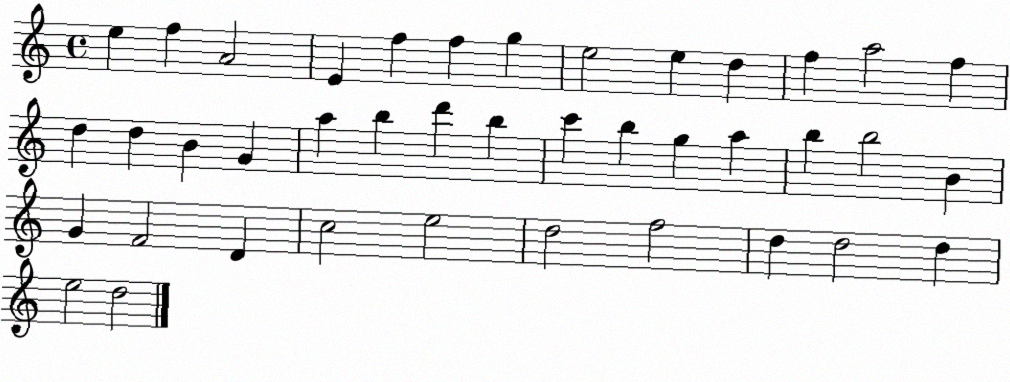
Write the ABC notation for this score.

X:1
T:
M:C
L:1/8
K:C
e2 f2 A4 | E2 f2 f2 g2 | e4 e2 d2 | f2 a4 f2 |
d2 d2 B2 G2 | a2 b2 d'2 b2 | c'2 b2 g2 a2 | b2 b4 B2 |
G2 F4 D2 | c4 e4 | d4 f4 | d2 d4 d2 |
e4 d4 |]